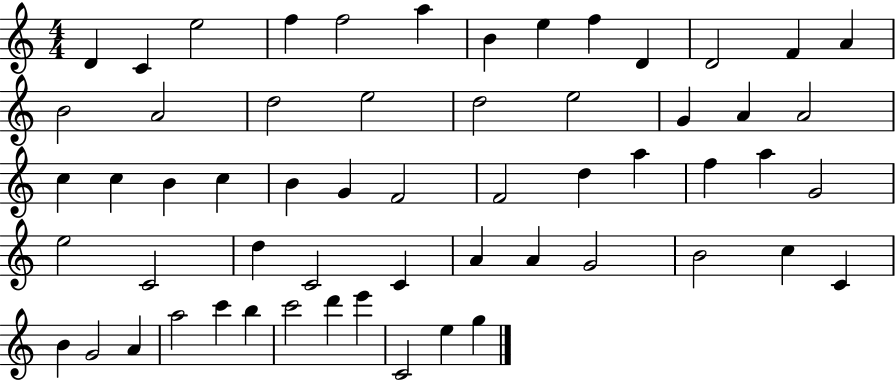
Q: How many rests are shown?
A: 0